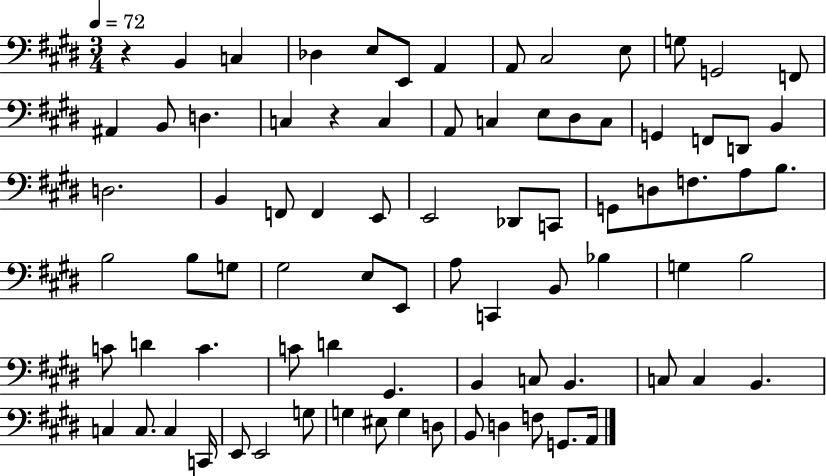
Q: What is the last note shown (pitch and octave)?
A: A2